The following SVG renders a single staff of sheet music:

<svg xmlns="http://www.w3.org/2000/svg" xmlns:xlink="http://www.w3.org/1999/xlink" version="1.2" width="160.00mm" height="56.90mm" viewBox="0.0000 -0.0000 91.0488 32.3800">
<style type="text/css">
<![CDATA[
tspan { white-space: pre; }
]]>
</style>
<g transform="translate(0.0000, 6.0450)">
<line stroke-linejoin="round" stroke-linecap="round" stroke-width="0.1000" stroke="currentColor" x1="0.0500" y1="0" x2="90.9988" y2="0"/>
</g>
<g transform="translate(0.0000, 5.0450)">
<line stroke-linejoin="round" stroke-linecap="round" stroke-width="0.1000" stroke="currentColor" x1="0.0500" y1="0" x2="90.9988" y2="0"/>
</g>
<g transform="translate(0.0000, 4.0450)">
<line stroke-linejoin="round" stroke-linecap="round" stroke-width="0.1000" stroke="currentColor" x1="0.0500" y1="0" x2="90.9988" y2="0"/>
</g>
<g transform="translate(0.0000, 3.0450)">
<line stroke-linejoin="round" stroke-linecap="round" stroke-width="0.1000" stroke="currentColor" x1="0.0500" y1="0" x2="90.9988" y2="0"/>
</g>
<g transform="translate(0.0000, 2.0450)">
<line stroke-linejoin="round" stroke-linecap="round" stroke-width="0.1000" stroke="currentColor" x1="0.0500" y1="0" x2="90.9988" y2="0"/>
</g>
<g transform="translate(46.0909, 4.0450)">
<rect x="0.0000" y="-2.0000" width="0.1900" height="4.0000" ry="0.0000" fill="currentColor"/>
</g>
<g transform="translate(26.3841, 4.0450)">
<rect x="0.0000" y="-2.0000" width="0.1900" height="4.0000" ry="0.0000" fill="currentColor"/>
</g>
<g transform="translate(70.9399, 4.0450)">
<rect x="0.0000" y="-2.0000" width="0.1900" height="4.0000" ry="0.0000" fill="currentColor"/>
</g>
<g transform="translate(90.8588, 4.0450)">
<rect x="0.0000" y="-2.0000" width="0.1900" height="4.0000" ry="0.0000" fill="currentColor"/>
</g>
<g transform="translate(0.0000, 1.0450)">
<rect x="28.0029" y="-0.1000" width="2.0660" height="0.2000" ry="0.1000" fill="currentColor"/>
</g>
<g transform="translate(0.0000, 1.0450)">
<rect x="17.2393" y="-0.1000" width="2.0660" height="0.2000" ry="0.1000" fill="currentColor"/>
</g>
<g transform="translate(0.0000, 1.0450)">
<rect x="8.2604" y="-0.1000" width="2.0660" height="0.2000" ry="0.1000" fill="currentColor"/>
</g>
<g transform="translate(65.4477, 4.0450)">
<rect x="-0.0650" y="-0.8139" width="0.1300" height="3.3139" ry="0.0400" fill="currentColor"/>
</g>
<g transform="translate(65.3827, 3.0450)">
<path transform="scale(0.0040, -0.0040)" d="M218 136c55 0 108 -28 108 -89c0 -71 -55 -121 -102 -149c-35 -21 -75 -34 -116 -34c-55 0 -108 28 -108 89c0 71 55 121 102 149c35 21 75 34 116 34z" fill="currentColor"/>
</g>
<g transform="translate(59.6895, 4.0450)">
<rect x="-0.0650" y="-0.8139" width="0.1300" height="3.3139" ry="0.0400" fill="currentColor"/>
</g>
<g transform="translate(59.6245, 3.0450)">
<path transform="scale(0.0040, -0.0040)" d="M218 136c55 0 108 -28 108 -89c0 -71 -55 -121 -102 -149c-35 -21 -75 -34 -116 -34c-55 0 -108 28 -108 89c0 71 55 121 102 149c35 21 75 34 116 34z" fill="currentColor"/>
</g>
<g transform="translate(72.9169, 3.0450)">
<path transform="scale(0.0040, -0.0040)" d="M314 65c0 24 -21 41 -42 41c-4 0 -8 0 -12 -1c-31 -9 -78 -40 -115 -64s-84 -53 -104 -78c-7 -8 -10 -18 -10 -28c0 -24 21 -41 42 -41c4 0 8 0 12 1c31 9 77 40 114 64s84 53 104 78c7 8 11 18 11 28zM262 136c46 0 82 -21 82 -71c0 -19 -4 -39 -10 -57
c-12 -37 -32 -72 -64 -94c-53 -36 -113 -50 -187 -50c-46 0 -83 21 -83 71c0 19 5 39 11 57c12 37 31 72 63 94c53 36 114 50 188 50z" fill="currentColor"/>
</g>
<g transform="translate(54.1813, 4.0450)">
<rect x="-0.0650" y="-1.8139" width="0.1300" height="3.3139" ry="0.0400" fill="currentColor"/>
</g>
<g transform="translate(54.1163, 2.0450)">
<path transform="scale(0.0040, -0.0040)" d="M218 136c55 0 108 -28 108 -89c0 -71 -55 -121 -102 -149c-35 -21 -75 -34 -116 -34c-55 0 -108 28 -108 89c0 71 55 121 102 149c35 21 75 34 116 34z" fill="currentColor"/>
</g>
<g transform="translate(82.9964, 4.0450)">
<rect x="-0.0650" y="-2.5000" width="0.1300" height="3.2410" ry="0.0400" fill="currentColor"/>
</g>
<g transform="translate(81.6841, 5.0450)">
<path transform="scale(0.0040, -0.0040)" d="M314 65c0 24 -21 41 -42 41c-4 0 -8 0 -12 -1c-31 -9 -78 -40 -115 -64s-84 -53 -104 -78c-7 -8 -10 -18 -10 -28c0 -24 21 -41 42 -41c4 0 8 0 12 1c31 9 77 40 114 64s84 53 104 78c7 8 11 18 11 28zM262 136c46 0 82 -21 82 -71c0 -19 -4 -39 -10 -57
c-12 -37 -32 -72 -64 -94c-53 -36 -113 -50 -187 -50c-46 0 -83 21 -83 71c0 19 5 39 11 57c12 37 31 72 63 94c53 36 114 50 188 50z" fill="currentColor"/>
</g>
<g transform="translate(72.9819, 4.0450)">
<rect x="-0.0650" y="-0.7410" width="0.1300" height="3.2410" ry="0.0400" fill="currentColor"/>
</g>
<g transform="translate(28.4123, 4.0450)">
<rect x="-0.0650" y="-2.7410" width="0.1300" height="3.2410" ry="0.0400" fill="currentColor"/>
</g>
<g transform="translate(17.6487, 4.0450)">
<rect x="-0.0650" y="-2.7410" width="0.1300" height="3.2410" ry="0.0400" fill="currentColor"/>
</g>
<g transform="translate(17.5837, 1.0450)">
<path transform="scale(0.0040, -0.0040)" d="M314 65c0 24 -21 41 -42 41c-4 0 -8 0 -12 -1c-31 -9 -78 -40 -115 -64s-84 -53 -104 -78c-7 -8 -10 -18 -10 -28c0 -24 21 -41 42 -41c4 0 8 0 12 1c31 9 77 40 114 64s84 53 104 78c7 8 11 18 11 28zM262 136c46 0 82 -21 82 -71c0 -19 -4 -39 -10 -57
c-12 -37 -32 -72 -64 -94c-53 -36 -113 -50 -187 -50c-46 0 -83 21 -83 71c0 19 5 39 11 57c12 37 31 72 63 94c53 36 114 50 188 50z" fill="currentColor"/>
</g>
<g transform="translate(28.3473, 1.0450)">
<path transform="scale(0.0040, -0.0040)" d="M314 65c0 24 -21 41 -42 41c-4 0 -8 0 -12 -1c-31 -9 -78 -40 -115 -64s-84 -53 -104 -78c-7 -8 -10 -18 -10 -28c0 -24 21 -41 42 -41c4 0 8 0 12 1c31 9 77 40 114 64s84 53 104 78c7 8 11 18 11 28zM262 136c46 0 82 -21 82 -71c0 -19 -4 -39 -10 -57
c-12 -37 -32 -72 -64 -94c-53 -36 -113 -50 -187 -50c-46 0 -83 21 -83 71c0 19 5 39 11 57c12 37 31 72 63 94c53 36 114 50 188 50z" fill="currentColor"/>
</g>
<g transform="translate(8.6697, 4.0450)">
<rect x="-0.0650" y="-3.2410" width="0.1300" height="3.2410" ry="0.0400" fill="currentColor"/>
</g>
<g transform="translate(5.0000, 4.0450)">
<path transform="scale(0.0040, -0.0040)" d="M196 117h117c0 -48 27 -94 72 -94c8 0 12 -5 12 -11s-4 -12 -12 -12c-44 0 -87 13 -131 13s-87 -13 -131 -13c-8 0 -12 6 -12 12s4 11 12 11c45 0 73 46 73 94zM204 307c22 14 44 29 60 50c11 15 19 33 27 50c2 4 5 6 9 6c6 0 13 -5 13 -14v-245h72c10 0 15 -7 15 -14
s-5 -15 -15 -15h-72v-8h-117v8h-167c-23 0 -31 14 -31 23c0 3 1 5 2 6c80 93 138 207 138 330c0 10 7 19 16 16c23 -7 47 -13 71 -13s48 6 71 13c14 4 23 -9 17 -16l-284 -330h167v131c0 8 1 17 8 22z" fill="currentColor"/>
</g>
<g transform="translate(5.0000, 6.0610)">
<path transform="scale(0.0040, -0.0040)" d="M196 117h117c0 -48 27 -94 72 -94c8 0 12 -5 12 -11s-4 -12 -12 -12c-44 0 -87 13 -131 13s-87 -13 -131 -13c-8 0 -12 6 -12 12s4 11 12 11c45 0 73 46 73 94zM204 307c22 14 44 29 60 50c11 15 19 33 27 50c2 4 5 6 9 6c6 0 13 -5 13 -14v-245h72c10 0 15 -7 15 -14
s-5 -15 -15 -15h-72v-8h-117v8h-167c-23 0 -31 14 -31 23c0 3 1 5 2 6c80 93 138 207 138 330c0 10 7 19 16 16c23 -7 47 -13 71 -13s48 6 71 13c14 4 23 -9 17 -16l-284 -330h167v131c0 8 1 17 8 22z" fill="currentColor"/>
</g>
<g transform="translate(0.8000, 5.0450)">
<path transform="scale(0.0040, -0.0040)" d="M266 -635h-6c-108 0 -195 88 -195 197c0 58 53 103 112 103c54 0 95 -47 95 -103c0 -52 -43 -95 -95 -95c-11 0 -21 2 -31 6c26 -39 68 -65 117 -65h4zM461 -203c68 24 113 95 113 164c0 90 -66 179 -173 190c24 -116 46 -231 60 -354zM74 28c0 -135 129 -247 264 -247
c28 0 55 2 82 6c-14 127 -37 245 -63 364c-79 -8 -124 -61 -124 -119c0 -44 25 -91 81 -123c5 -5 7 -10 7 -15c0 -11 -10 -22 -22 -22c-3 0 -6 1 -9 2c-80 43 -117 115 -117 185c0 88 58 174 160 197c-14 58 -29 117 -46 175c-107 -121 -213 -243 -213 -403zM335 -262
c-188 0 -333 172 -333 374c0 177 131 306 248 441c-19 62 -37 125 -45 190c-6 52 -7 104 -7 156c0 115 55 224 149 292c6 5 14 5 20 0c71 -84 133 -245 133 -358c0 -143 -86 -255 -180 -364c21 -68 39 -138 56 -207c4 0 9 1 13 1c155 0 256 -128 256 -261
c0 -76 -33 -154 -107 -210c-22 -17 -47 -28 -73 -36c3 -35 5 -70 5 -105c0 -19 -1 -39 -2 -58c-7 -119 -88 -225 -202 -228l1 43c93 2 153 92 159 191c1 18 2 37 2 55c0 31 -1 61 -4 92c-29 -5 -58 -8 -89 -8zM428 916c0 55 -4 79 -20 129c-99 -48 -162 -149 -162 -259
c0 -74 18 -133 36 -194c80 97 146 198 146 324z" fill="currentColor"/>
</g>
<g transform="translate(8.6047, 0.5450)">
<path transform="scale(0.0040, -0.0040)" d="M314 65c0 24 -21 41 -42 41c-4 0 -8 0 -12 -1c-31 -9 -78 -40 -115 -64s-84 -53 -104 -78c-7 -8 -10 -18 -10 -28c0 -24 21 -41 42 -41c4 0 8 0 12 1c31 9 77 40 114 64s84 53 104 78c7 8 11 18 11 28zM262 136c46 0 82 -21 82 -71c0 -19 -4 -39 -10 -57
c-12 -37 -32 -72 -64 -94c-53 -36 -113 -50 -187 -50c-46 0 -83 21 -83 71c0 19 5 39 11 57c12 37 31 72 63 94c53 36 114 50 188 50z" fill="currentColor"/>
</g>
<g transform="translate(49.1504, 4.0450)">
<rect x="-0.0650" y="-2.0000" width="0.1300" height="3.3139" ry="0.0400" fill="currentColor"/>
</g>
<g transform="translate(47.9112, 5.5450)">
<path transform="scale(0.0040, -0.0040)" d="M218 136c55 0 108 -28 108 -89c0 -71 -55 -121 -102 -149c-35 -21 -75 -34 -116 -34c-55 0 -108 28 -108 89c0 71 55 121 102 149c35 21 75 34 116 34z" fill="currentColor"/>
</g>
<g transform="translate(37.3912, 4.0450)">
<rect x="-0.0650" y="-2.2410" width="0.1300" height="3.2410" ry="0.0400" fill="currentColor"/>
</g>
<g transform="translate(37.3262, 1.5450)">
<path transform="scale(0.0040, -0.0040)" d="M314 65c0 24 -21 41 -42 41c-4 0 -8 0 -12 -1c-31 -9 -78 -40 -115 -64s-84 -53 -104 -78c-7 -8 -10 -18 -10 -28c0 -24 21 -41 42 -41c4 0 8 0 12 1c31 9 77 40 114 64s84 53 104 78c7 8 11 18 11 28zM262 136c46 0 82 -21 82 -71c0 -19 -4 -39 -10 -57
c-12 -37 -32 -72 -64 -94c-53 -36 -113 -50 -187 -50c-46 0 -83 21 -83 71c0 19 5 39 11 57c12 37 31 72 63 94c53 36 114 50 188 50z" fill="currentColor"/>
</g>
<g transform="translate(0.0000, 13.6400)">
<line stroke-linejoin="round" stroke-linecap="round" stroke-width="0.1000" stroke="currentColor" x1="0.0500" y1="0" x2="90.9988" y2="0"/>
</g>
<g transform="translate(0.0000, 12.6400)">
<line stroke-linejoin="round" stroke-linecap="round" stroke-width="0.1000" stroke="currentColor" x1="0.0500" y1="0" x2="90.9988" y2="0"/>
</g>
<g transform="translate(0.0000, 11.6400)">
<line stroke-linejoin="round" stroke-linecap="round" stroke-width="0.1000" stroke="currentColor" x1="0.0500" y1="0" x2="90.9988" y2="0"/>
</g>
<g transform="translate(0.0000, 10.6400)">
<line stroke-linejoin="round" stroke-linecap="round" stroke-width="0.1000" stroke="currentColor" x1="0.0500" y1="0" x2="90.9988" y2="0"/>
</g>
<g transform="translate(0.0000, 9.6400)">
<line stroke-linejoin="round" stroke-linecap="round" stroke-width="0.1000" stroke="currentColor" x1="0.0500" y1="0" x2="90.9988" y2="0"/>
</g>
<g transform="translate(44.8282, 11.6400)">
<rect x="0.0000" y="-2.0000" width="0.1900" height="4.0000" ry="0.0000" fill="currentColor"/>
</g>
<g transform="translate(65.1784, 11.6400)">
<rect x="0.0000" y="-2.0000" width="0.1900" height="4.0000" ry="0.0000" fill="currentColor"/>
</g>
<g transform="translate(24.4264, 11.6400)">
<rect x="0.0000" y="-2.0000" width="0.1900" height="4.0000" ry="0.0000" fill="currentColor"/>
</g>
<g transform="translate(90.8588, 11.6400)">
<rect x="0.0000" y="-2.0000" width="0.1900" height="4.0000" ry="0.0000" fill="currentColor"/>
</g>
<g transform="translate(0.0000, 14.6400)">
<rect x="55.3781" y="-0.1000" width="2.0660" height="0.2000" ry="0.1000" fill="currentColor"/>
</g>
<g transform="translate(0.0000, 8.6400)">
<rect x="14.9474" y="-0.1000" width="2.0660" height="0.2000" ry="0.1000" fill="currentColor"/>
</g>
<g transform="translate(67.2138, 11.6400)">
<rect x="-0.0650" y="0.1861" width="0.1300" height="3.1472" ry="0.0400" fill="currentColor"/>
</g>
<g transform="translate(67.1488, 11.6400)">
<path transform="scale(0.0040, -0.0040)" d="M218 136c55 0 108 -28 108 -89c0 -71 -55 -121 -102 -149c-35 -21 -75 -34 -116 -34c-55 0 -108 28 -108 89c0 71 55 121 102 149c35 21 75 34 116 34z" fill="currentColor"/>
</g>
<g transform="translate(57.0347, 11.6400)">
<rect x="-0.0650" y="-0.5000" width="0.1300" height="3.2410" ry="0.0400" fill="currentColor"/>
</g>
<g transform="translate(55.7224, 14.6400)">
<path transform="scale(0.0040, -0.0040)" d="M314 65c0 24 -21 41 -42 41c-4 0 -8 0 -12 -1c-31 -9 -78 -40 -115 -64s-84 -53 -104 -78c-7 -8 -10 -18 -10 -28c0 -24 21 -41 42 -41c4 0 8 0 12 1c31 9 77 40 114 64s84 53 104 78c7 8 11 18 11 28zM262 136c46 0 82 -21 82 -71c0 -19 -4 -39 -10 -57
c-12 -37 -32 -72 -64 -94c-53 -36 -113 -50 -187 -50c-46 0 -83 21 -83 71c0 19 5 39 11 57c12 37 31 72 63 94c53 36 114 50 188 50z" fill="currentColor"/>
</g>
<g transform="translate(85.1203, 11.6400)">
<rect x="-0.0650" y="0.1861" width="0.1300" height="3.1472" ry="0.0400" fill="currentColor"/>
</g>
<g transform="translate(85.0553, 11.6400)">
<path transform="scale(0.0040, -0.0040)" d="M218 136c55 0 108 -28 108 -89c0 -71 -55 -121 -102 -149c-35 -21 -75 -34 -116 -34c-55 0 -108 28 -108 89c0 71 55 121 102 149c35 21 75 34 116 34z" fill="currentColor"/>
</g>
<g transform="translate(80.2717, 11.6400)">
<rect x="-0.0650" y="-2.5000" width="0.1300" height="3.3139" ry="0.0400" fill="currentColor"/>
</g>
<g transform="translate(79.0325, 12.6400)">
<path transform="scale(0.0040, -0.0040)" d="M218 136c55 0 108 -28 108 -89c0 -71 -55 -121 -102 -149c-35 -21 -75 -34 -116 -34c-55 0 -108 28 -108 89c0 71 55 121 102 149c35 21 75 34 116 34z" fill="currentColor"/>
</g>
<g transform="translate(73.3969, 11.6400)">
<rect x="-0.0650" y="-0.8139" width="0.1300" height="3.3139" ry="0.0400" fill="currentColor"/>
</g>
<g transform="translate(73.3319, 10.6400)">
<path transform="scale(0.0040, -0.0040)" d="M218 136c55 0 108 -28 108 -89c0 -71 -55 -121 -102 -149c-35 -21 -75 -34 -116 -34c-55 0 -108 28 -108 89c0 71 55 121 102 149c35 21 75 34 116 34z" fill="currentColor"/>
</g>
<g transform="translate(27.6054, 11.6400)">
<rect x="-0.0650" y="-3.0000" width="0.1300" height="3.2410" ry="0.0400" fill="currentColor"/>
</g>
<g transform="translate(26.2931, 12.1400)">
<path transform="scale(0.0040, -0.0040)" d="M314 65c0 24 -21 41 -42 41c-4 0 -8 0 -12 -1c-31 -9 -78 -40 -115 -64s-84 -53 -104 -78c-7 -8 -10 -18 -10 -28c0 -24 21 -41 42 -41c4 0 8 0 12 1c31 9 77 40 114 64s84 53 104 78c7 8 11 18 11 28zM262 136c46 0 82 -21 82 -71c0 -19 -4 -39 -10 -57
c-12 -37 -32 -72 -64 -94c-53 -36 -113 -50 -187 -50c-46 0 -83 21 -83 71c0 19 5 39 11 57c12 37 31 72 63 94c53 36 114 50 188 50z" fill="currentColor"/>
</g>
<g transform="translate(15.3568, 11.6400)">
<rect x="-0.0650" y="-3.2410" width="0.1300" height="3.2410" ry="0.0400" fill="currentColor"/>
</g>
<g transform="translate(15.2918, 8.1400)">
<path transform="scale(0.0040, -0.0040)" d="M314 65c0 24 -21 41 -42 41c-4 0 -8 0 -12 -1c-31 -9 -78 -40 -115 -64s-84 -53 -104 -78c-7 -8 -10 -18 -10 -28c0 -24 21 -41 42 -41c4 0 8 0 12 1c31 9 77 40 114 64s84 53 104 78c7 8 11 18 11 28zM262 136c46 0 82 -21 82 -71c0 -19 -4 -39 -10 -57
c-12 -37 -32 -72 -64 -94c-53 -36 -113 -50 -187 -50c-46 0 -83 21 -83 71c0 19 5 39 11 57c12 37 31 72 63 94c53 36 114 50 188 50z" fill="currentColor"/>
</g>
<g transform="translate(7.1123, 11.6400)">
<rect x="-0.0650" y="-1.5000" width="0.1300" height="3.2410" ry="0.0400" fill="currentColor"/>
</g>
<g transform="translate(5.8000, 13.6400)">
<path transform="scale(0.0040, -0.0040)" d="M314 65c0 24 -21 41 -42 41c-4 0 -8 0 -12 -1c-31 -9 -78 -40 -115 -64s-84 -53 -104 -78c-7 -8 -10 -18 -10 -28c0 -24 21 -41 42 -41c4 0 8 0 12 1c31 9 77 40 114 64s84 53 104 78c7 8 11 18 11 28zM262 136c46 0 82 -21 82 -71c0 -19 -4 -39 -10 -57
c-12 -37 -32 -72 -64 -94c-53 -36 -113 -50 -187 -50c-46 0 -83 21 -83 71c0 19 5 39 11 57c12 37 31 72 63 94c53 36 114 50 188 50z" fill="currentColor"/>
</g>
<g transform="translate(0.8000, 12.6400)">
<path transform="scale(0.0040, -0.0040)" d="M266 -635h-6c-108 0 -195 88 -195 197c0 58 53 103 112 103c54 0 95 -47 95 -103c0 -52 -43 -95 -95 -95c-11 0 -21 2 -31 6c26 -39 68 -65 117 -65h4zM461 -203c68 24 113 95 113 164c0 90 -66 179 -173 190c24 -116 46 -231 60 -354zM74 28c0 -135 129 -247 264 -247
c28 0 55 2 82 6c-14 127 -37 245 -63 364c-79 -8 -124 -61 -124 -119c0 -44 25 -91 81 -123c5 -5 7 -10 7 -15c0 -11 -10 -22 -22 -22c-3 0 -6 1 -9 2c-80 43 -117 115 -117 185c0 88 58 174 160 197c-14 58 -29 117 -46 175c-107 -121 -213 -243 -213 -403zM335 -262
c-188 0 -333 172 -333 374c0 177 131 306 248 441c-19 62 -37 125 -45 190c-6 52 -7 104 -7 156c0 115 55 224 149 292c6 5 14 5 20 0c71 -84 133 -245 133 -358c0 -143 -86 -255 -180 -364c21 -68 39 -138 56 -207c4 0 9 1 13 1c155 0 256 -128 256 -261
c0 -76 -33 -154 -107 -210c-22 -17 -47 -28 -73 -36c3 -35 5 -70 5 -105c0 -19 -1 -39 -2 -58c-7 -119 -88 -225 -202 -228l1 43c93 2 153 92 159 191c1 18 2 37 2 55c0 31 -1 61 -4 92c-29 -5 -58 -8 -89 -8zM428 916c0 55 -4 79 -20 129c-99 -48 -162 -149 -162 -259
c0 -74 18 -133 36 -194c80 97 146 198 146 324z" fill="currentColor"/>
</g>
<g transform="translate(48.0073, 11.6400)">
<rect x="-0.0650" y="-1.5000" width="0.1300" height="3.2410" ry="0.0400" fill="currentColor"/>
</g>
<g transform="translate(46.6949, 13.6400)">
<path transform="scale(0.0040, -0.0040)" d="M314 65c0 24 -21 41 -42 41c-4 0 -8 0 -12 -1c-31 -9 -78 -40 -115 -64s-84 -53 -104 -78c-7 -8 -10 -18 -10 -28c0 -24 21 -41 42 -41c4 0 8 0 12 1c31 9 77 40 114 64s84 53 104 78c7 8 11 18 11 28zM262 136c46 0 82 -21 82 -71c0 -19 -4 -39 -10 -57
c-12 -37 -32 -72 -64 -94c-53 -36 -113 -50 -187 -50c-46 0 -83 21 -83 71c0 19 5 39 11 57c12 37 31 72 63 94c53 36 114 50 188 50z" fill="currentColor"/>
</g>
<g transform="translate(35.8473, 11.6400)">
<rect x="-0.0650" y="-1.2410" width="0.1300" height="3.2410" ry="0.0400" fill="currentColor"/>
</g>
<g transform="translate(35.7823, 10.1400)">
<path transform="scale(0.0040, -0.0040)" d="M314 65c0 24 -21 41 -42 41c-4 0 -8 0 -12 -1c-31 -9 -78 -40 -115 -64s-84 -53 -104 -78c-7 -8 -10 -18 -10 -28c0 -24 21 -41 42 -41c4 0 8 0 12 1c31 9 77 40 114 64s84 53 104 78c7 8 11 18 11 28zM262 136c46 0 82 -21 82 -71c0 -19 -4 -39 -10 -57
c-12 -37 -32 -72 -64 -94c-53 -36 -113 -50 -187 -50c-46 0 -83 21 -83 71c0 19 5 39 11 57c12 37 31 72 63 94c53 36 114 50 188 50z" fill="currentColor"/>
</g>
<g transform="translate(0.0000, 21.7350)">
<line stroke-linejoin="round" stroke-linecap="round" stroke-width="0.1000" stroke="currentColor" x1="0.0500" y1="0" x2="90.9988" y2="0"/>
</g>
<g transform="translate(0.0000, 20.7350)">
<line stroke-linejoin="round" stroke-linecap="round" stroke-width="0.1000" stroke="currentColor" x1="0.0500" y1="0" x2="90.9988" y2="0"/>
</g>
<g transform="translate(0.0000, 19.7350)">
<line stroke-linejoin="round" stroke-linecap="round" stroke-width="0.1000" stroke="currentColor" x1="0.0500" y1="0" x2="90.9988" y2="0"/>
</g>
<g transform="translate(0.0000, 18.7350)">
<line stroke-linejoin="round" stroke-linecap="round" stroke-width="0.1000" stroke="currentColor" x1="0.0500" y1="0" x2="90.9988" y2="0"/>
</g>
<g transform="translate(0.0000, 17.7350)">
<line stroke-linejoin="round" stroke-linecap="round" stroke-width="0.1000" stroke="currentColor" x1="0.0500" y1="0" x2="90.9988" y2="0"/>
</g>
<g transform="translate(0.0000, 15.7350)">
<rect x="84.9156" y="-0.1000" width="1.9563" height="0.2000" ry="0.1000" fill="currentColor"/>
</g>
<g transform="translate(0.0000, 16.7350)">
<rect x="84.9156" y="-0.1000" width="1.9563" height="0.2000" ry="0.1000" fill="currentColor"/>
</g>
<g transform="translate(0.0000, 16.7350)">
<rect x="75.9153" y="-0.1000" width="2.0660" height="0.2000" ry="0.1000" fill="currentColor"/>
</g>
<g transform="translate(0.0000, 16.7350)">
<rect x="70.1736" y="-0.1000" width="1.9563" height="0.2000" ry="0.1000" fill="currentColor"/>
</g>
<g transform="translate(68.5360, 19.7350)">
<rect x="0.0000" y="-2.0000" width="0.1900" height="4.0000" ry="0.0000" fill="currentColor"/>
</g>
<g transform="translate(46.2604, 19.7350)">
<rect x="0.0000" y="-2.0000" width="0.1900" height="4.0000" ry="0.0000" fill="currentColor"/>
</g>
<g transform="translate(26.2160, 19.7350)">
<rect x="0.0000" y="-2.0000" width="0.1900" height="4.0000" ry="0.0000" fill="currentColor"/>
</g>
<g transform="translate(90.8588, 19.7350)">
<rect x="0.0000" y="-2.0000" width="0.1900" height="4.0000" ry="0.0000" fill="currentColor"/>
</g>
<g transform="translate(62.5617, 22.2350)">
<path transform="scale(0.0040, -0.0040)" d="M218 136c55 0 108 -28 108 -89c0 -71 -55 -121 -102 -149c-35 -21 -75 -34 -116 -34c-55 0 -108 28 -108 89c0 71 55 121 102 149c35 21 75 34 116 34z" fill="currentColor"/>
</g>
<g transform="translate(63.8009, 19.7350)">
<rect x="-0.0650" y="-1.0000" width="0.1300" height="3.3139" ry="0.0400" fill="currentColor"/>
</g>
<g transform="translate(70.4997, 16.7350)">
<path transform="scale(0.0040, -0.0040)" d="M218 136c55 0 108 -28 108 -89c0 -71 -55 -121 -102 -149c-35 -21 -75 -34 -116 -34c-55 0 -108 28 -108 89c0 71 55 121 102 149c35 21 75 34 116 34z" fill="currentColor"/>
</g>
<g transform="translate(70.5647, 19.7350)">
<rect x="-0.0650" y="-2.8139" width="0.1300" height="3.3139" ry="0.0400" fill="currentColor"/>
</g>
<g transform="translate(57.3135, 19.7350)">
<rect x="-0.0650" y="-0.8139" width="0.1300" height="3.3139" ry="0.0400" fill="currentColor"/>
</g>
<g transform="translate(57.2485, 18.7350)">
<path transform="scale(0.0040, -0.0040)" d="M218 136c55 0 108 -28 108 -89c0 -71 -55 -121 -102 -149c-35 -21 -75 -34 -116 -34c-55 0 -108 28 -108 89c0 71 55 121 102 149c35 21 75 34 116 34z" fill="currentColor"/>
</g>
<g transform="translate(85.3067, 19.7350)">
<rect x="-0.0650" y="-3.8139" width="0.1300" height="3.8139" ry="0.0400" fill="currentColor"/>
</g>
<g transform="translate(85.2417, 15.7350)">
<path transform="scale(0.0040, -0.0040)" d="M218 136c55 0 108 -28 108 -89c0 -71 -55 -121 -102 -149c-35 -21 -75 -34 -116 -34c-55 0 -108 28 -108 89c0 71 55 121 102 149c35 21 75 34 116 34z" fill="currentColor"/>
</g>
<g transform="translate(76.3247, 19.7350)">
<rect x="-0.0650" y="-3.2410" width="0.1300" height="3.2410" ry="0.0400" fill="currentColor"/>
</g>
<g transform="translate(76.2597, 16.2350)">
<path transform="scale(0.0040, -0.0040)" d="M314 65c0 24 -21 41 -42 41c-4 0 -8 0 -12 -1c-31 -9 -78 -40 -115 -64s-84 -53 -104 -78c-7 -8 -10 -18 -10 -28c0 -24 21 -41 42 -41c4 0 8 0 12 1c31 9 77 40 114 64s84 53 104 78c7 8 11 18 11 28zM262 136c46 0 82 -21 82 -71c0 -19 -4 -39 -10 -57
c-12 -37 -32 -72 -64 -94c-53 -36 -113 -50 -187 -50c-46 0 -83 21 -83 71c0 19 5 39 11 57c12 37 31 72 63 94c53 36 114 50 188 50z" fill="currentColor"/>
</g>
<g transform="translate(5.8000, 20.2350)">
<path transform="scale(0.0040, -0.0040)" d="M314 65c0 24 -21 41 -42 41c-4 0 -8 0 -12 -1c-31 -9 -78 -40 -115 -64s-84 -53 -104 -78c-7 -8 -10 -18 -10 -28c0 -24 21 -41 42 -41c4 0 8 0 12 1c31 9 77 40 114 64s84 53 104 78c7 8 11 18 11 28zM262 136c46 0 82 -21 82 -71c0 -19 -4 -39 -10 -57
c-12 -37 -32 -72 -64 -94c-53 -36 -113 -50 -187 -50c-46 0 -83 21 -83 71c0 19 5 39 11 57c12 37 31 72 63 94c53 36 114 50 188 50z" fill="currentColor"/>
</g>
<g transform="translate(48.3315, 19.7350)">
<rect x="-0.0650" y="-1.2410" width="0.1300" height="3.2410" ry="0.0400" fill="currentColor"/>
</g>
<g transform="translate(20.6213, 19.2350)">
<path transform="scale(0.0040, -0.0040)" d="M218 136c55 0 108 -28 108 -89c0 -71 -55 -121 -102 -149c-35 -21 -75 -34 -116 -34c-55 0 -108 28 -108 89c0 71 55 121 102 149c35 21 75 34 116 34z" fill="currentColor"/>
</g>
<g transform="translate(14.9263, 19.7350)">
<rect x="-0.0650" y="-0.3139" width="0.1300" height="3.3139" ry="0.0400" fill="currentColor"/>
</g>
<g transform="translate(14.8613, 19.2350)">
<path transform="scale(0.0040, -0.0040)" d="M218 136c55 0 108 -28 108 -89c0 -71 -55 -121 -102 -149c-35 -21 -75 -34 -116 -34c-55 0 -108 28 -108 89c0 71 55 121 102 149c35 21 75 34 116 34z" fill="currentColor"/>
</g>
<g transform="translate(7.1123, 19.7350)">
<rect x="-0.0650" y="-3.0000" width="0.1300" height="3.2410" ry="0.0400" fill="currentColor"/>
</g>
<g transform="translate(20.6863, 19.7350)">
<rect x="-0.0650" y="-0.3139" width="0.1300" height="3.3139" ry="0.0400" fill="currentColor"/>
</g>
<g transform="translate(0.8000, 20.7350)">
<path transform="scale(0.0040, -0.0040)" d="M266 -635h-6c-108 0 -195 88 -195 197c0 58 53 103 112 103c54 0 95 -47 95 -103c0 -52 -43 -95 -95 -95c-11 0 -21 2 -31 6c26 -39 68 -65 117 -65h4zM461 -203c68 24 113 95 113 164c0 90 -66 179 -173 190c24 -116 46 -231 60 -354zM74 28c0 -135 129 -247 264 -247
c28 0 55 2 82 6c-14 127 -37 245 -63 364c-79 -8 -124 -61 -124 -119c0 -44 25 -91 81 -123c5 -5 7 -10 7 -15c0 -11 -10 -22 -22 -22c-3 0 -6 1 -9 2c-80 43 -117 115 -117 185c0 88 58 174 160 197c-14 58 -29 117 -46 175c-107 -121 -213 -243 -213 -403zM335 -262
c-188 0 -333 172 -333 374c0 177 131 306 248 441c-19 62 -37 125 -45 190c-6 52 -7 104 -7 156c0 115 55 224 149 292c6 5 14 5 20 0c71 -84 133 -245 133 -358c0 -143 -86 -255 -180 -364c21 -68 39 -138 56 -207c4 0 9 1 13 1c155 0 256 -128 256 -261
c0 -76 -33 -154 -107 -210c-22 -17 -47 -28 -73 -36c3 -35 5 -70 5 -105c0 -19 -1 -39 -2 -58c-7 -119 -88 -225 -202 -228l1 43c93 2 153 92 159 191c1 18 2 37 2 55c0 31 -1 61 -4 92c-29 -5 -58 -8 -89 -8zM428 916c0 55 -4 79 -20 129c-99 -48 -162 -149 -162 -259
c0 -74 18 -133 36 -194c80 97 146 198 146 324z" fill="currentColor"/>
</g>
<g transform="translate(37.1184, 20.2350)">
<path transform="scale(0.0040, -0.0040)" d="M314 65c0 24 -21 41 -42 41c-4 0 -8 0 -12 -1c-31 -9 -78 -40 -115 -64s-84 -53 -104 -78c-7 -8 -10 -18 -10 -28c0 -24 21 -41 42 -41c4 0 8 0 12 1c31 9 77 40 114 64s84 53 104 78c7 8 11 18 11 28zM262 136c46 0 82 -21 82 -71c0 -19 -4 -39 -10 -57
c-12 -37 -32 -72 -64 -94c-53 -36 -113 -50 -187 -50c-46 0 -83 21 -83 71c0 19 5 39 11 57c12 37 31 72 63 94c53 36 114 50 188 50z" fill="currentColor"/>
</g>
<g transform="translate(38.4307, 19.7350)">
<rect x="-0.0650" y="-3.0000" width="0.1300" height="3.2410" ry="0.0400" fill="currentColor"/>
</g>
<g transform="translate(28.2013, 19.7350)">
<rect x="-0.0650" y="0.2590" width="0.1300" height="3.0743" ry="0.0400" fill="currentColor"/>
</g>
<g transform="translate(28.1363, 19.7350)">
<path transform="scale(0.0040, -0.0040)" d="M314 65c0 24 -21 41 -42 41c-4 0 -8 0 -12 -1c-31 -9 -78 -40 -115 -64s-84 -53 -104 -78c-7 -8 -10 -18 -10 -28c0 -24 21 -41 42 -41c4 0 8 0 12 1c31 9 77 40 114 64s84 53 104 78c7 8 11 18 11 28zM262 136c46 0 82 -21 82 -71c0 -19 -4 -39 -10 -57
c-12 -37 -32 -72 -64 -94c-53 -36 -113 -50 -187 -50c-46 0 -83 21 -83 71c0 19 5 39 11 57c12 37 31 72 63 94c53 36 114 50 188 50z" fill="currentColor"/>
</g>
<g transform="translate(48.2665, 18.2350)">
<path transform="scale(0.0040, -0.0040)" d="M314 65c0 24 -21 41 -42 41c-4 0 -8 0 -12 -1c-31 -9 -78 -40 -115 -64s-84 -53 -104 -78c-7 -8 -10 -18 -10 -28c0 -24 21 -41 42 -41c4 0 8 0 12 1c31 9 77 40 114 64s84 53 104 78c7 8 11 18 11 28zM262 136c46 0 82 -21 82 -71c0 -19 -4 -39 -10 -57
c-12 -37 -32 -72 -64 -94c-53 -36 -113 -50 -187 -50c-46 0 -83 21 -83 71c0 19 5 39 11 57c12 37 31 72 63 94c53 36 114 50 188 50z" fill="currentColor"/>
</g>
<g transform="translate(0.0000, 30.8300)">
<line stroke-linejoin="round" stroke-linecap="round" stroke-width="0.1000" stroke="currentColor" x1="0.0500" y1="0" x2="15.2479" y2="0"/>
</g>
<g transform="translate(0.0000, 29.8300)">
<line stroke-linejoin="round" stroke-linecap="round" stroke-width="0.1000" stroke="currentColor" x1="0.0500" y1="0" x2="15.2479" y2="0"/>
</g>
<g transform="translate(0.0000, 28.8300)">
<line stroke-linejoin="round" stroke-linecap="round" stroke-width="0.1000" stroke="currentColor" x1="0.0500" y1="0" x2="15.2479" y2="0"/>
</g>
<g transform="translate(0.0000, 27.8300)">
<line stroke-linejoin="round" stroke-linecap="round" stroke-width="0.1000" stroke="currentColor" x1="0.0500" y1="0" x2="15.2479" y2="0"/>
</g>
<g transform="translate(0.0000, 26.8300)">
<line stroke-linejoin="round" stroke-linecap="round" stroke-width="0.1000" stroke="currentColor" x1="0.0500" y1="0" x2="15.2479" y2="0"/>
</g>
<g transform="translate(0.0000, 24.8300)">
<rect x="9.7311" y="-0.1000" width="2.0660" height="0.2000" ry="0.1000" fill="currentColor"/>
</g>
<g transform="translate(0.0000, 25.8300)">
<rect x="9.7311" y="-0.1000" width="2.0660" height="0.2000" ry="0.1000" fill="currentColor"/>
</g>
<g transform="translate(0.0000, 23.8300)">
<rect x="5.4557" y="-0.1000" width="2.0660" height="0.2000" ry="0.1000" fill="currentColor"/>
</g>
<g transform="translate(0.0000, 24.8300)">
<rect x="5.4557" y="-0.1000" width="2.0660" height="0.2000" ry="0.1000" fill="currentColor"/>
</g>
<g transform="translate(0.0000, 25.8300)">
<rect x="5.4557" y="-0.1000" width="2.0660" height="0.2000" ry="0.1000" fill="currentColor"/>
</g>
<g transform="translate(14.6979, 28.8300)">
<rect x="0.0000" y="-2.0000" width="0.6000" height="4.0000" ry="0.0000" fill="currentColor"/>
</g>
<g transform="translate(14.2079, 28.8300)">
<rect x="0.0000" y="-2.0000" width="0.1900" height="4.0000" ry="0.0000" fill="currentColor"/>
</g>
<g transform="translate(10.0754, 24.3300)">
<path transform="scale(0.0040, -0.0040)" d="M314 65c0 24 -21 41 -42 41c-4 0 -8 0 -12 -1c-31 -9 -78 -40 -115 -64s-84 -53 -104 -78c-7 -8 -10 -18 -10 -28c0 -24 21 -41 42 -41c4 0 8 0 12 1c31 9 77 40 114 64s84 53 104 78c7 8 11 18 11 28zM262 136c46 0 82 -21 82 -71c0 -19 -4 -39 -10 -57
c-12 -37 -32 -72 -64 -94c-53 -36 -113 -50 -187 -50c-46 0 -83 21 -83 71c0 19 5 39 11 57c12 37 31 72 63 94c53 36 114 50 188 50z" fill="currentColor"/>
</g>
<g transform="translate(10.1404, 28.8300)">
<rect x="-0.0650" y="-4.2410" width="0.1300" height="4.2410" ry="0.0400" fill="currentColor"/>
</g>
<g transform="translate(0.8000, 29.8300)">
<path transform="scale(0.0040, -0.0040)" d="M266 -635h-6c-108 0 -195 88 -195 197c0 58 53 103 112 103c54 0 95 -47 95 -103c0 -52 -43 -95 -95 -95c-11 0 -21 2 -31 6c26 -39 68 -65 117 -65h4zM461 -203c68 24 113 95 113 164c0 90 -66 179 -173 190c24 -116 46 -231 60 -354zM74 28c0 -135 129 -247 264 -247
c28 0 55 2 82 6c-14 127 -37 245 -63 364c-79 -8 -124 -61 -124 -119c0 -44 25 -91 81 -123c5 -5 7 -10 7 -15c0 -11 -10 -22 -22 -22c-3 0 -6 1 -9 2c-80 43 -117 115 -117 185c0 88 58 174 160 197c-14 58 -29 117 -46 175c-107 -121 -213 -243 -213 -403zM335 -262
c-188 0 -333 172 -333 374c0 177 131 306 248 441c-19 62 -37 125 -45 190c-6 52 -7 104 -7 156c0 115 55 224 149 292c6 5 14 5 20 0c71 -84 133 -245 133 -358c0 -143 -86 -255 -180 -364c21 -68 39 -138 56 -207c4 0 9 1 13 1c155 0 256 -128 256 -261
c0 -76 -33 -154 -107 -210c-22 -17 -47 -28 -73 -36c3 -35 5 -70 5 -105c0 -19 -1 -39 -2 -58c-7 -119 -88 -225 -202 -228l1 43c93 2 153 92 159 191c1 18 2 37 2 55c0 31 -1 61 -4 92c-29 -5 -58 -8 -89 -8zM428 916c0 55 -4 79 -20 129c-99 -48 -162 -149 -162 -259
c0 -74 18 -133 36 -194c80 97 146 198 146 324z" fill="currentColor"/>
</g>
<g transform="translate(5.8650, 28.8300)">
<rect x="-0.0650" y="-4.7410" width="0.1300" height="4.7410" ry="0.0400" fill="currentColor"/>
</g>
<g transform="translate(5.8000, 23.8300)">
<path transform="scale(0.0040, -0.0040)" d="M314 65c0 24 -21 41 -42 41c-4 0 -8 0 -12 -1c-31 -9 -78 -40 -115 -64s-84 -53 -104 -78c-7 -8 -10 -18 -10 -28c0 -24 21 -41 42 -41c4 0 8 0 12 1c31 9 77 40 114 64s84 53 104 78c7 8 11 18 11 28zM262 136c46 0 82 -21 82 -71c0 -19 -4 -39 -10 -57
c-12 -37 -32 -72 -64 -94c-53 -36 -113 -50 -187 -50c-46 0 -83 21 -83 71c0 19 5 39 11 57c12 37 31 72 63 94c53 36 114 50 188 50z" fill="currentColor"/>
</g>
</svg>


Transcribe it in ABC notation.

X:1
T:
M:4/4
L:1/8
K:C
b4 a4 | a4 g4 | F2 f2 d2 d2 | d4 G4 |
E4 b4 | A4 e4 | E4 C4 | B2 d2 G2 B2 |
A4 c2 c2 | B4 A4 | e4 d2 D2 | a2 b4 c'2 |
e'4 d'4 |]